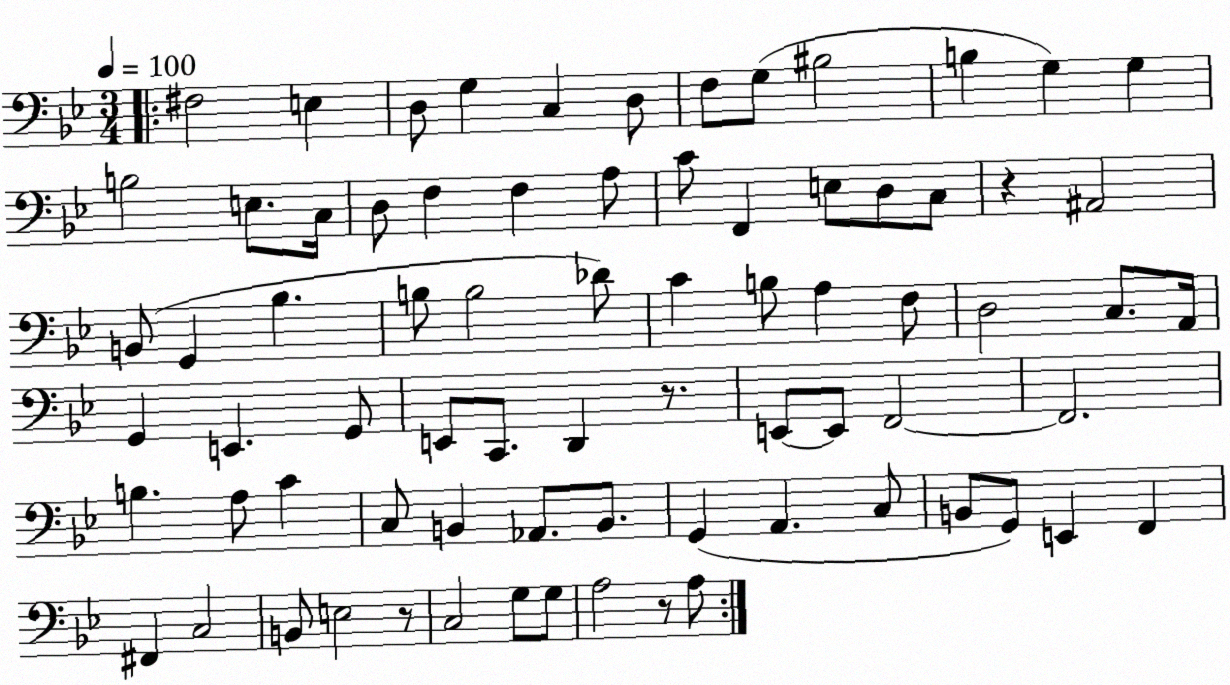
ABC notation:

X:1
T:
M:3/4
L:1/8
Q:1/4=100
K:Bb clef=bass
|: ^F,4 =E,2 | D, G,2 C,2 D, | F, (G, ^B,4 | =B,2 G,2) G,2 |
=B,4 =E,3/2 C,/2 | D, F,2 F,2 A, | C F,,2 =E, D, C, | z2 ^A,,4 |
(=B,, G,,2 _B,3 | =B, =B,4 _D) | C2 =B, A,2 F, | D,4 C,3/2 A,,/2 |
G,,2 =E,,3 G,, | =E,, C,,3/2 D,,2 z3/2 | =E,,- =E,, F,,4- | F,,6 |
=B,3 A, C2 | C, =B,,2 _A,,3/2 =B,,3/2 | (G,,2 A,,3 C, | =B,, G,,) =E,,2 F,,2 |
^F,,2 C,4 | =B,, =E,4 z | C,4 G, G, | A,4 z A, :|